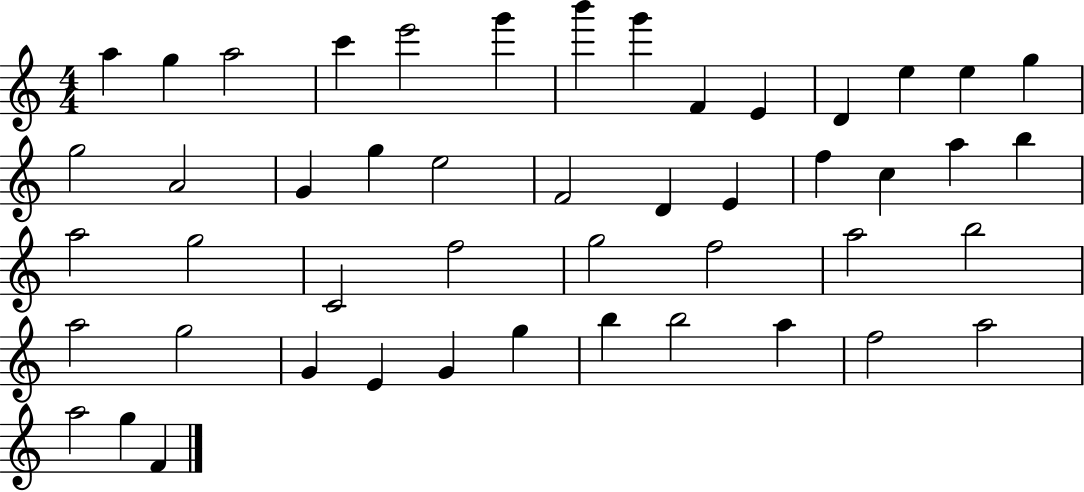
X:1
T:
M:4/4
L:1/8
K:C
a2 g2 a4 | c'2 e'4 g'2 | b'2 g'2 F2 E2 | D2 e2 e2 g2 |
g4 A4 | G2 g2 e4 | F4 D2 E2 | f2 c2 a2 b2 |
a4 g4 | C4 f4 | g4 f4 | a4 b4 |
a4 g4 | G2 E2 G2 g2 | b2 b4 a2 | f4 a4 |
a4 g2 F2 |]